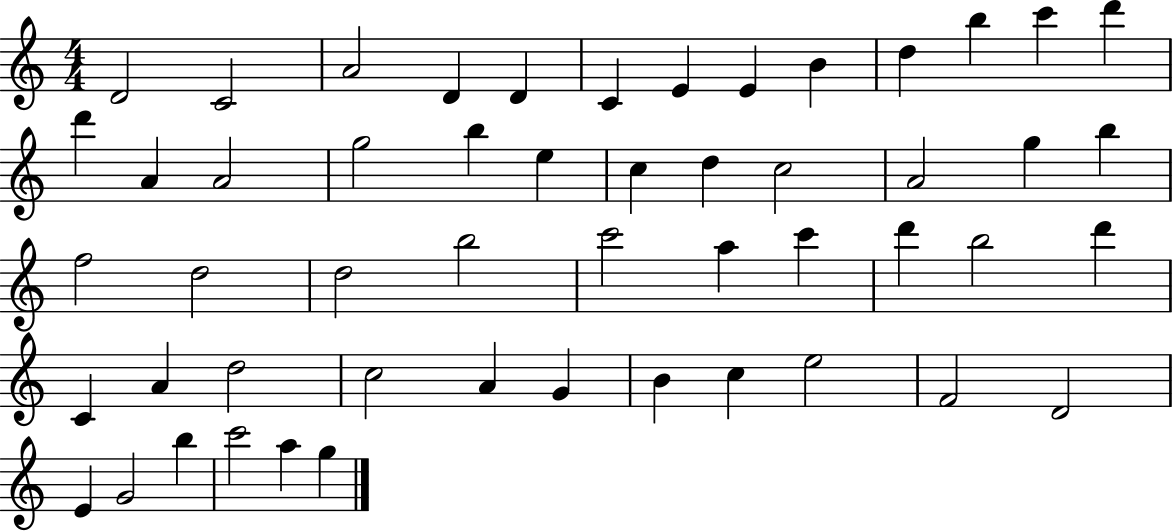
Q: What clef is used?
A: treble